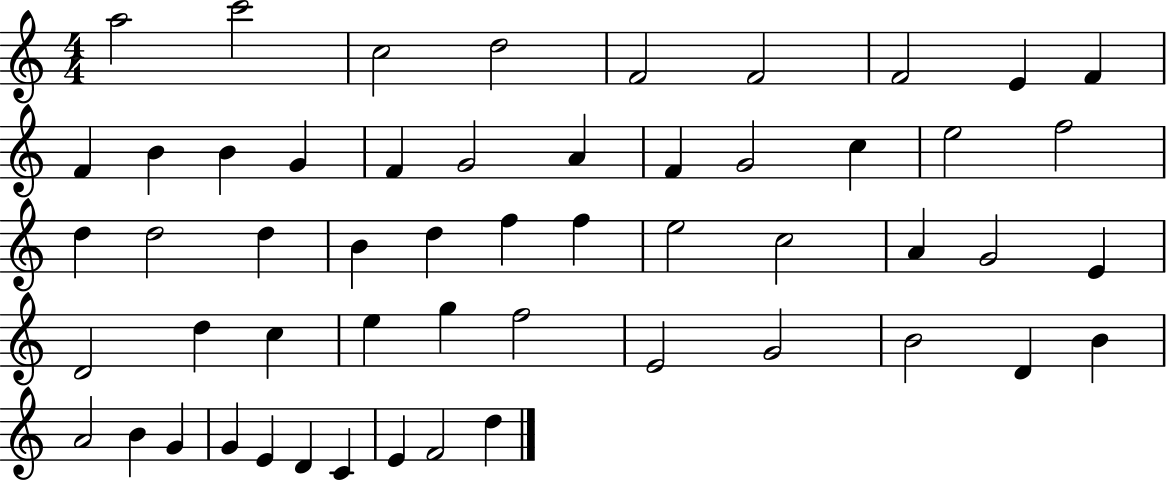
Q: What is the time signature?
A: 4/4